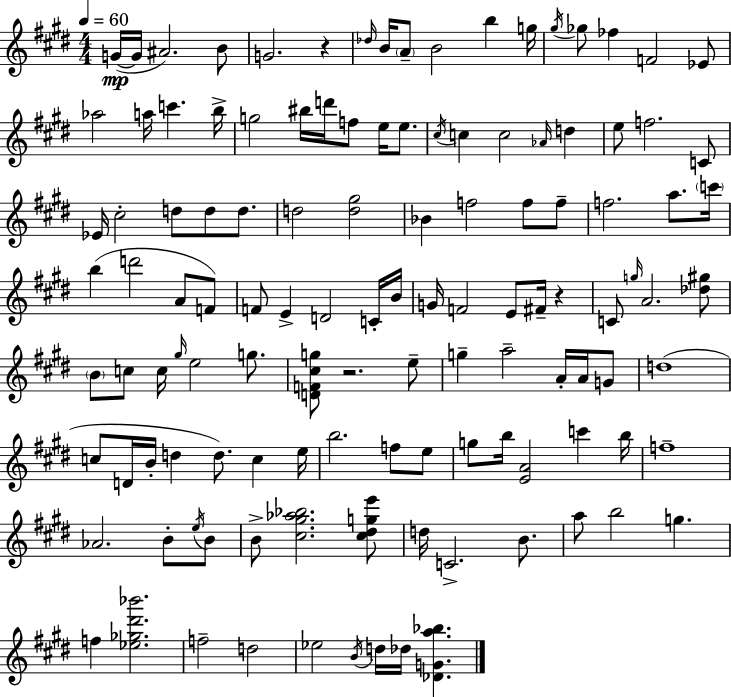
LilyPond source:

{
  \clef treble
  \numericTimeSignature
  \time 4/4
  \key e \major
  \tempo 4 = 60
  g'16~(\mp g'16 ais'2.) b'8 | g'2. r4 | \grace { des''16 } b'16 \parenthesize a'8-- b'2 b''4 g''16 | \acciaccatura { gis''16 } ges''8 fes''4 f'2 ees'8 | \break aes''2 a''16 c'''4. b''16-> | g''2 bis''16 d'''16 f''8 e''16 e''8. | \acciaccatura { cis''16 } c''4 c''2 \grace { aes'16 } d''4 | e''8 f''2. c'8 | \break ees'16 cis''2-. d''8 d''8 d''8. | d''2 <d'' gis''>2 | bes'4 f''2 f''8 f''8-- | f''2. a''8. \parenthesize c'''16 | \break b''4( d'''2 a'8 f'8) | f'8 e'4-> d'2 c'16-. b'16 | g'16 f'2 e'8 fis'16-- r4 | c'8 \grace { g''16 } a'2. <des'' gis''>8 | \break \parenthesize b'8 c''8 c''16 \grace { gis''16 } e''2 g''8. | <d' f' cis'' g''>8 r2. e''8-- | g''4-- a''2-- a'16-. a'16 g'8 | d''1( | \break c''8 d'16 b'16-. d''4 d''8.) c''4 e''16 | b''2. f''8 e''8 | g''8 b''16 <e' a'>2 c'''4 b''16 | f''1-- | \break aes'2. b'8-. \acciaccatura { e''16 } b'8 | b'8-> <cis'' gis'' aes'' bes''>2. <cis'' dis'' g'' e'''>8 | d''16 c'2.-> b'8. | a''8 b''2 g''4. | \break f''4 <ees'' ges'' dis''' bes'''>2. | f''2-- d''2 | ees''2 \acciaccatura { b'16 } d''16 des''16 <des' g' a'' bes''>4. | \bar "|."
}